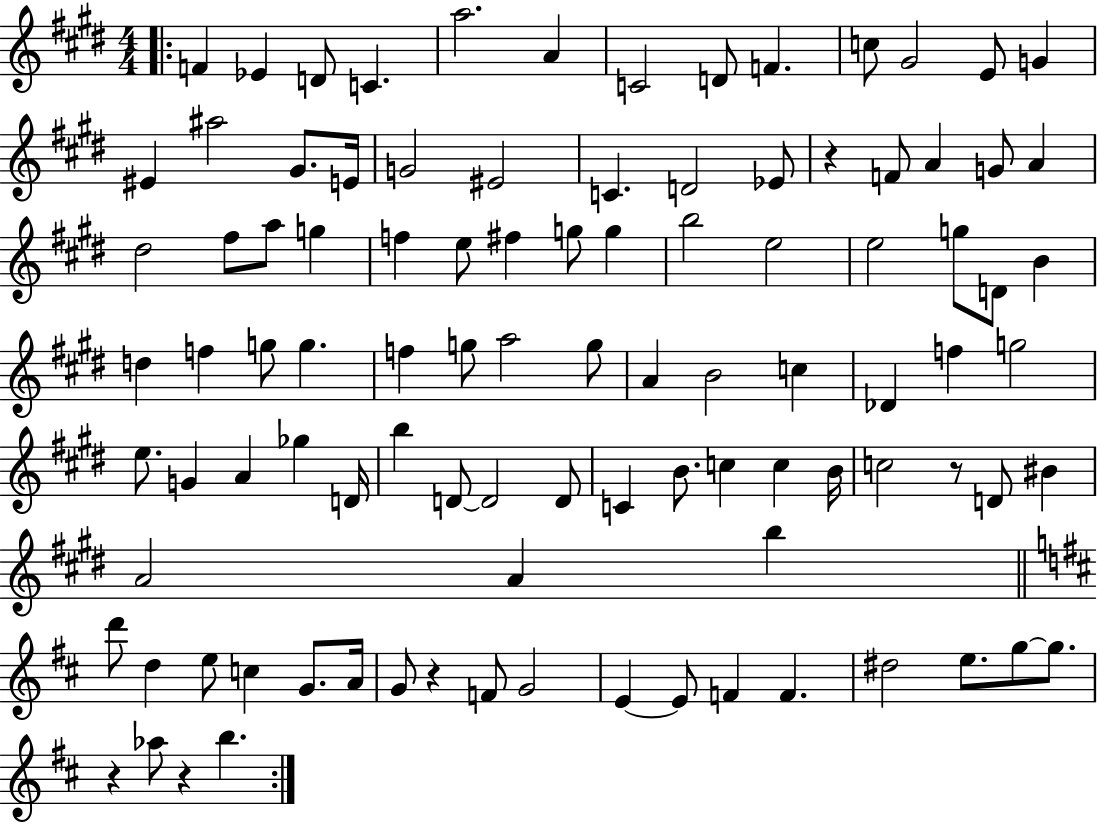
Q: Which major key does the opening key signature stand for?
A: E major